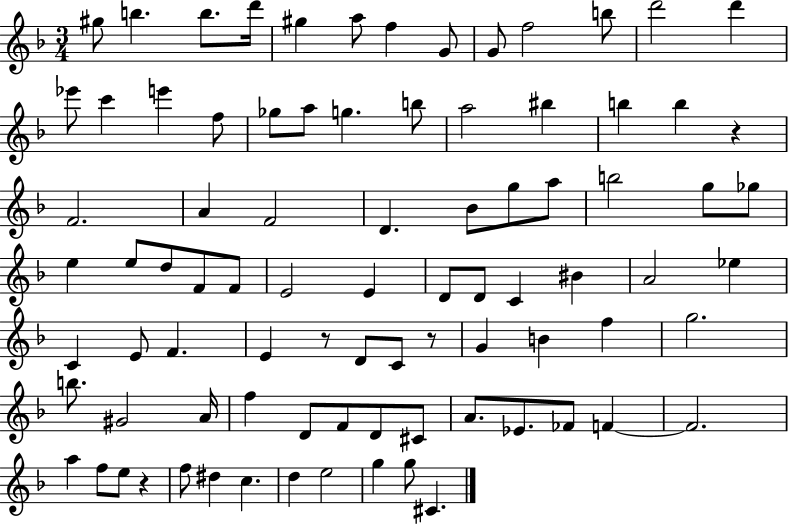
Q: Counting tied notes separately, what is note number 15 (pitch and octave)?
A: C6